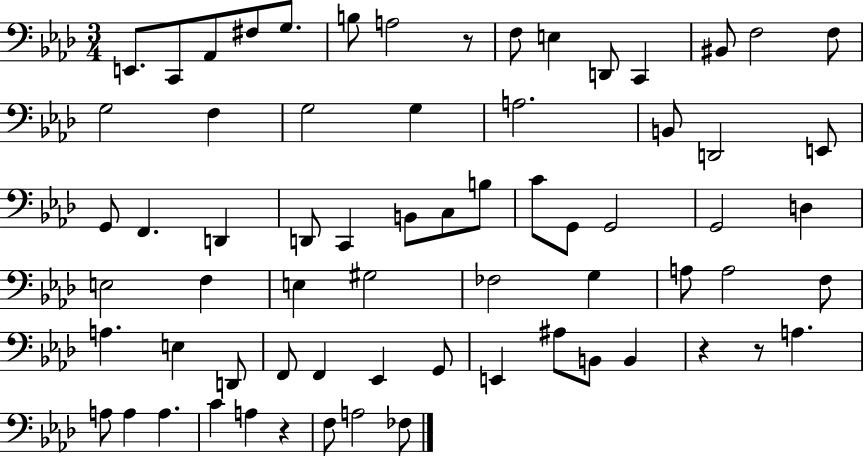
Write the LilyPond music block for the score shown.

{
  \clef bass
  \numericTimeSignature
  \time 3/4
  \key aes \major
  e,8. c,8 aes,8 fis8 g8. | b8 a2 r8 | f8 e4 d,8 c,4 | bis,8 f2 f8 | \break g2 f4 | g2 g4 | a2. | b,8 d,2 e,8 | \break g,8 f,4. d,4 | d,8 c,4 b,8 c8 b8 | c'8 g,8 g,2 | g,2 d4 | \break e2 f4 | e4 gis2 | fes2 g4 | a8 a2 f8 | \break a4. e4 d,8 | f,8 f,4 ees,4 g,8 | e,4 ais8 b,8 b,4 | r4 r8 a4. | \break a8 a4 a4. | c'4 a4 r4 | f8 a2 fes8 | \bar "|."
}